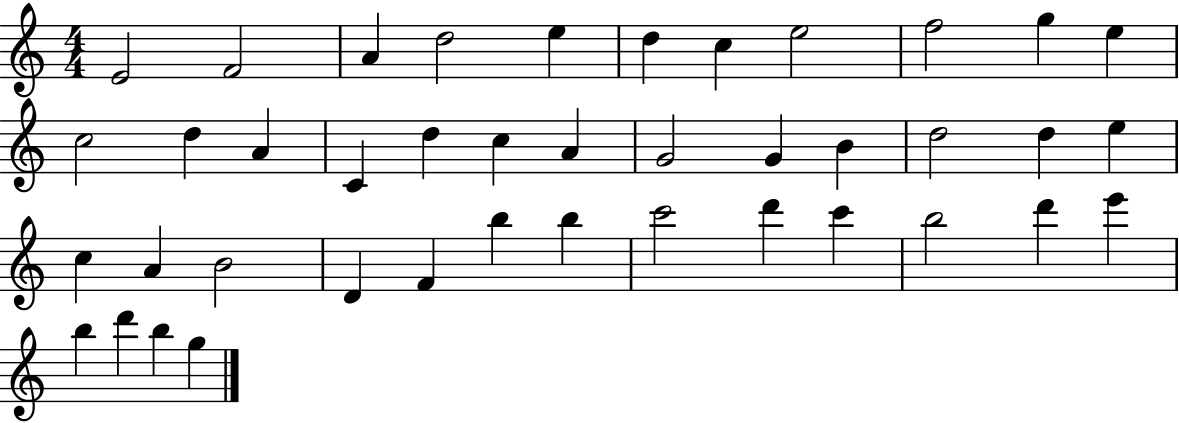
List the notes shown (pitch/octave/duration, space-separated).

E4/h F4/h A4/q D5/h E5/q D5/q C5/q E5/h F5/h G5/q E5/q C5/h D5/q A4/q C4/q D5/q C5/q A4/q G4/h G4/q B4/q D5/h D5/q E5/q C5/q A4/q B4/h D4/q F4/q B5/q B5/q C6/h D6/q C6/q B5/h D6/q E6/q B5/q D6/q B5/q G5/q